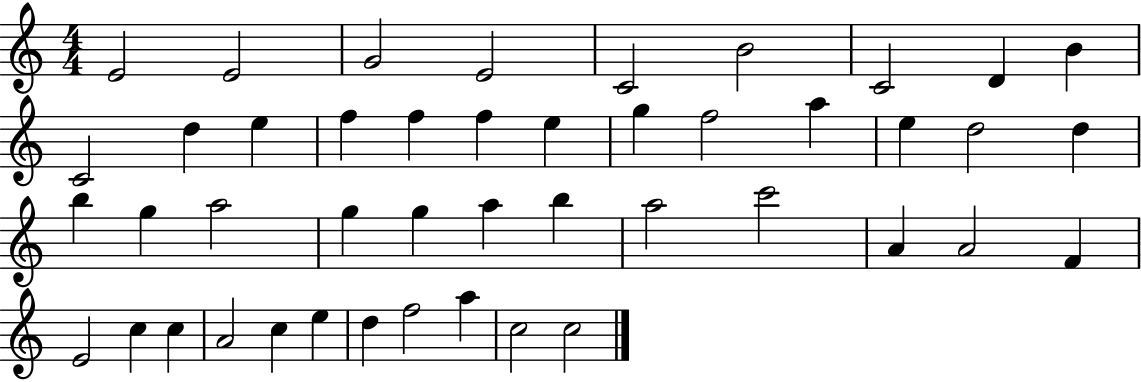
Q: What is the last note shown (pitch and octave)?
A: C5